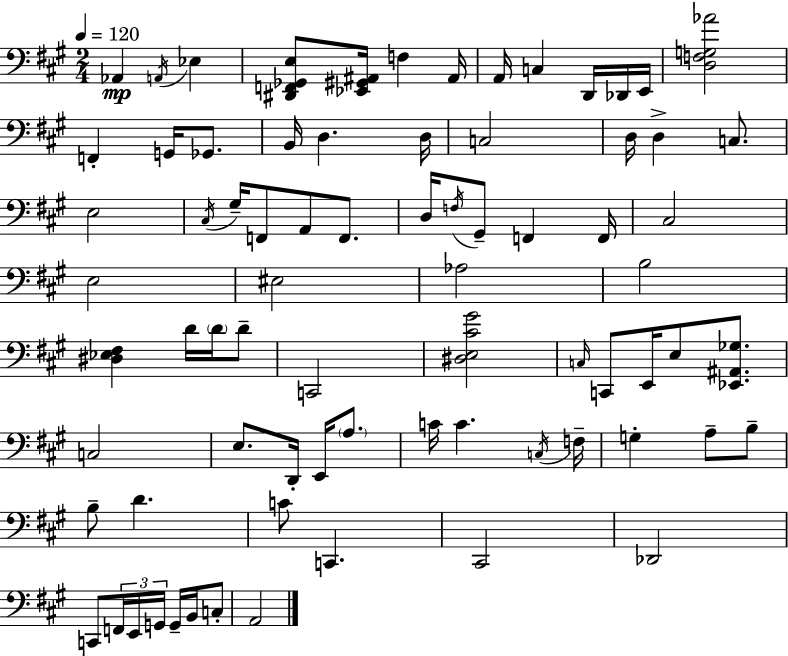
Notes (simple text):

Ab2/q {A2/s} Eb3/q [D#2,F2,Gb2,E3]/e [Eb2,G#2,A#2]/s F3/q A#2/s A2/s C3/q D2/s Db2/s E2/s [D3,F3,G3,Ab4]/h F2/q G2/s Gb2/e. B2/s D3/q. D3/s C3/h D3/s D3/q C3/e. E3/h {C#3/s} G#3/s F2/e A2/e F2/e. D3/s {F3/s} G#2/e F2/q F2/s C#3/h E3/h E#3/h Ab3/h B3/h [D#3,Eb3,F#3]/q D4/s D4/s D4/e C2/h [D#3,E3,C#4,G#4]/h {C3/s} C2/e E2/s E3/e [Eb2,A#2,Gb3]/e. C3/h E3/e. D2/s E2/s A3/e. C4/s C4/q. {C3/s} F3/s G3/q A3/e B3/e B3/e D4/q. C4/e C2/q. C#2/h Db2/h C2/e 3(F2/s E2/s G2/s) G2/s B2/s C3/e A2/h